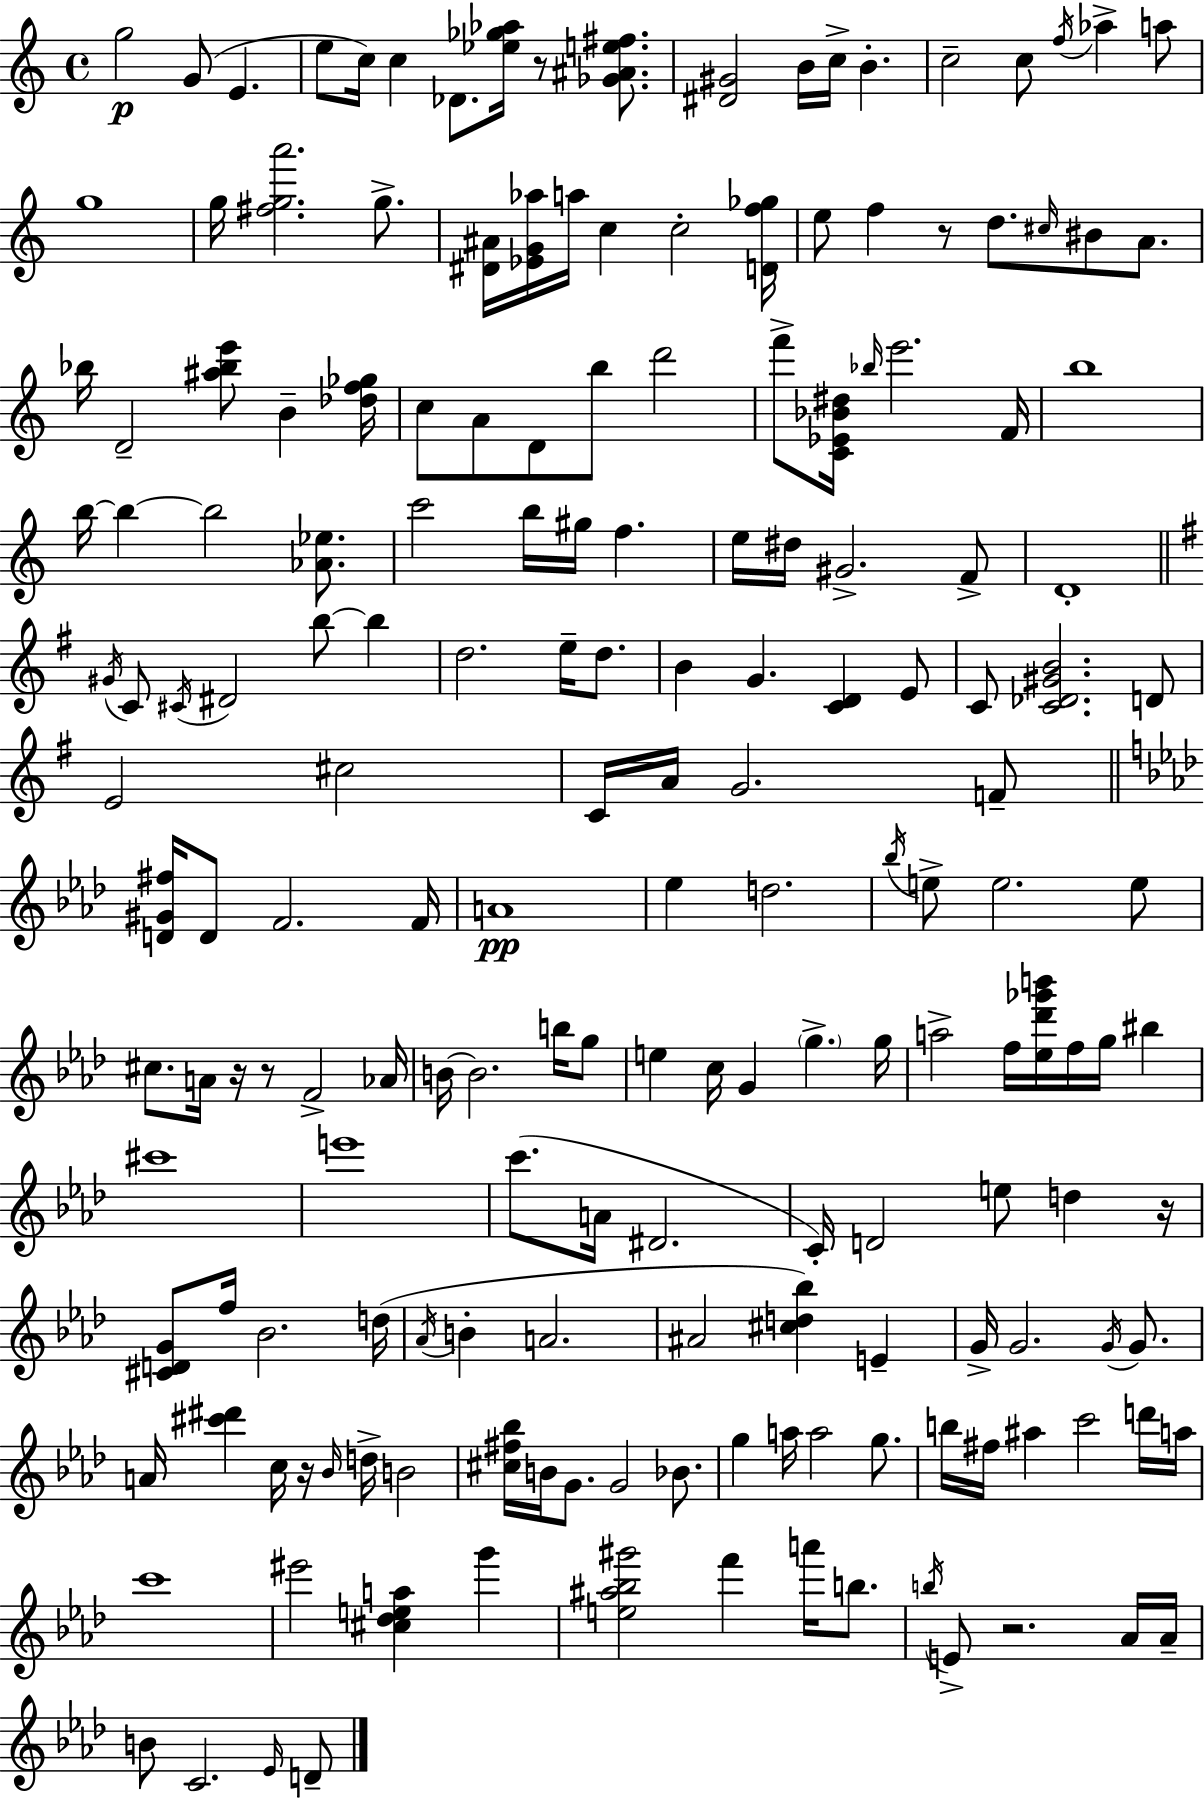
{
  \clef treble
  \time 4/4
  \defaultTimeSignature
  \key c \major
  g''2\p g'8( e'4. | e''8 c''16) c''4 des'8. <ees'' ges'' aes''>16 r8 <ges' ais' e'' fis''>8. | <dis' gis'>2 b'16 c''16-> b'4.-. | c''2-- c''8 \acciaccatura { f''16 } aes''4-> a''8 | \break g''1 | g''16 <fis'' g'' a'''>2. g''8.-> | <dis' ais'>16 <ees' g' aes''>16 a''16 c''4 c''2-. <d' f'' ges''>16 | e''8 f''4 r8 d''8. \grace { cis''16 } bis'8 a'8. | \break bes''16 d'2-- <ais'' bes'' e'''>8 b'4-- <des'' f'' ges''>16 | c''8 a'8 d'8 b''8 d'''2 | f'''8-> <c' ees' bes' dis''>16 \grace { bes''16 } e'''2. f'16 | b''1 | \break b''16~ b''4~ b''2 <aes' ees''>8. | c'''2 b''16 gis''16 f''4. | e''16 dis''16 gis'2.-> f'8-> | d'1-. | \break \bar "||" \break \key e \minor \acciaccatura { gis'16 } c'8 \acciaccatura { cis'16 } dis'2 b''8~ b''4 | d''2. e''16-- d''8. | b'4 g'4. <c' d'>4 e'8 | c'8 <c' des' gis' b'>2. d'8 | \break e'2 cis''2 | c'16 a'16 g'2. f'8-- | \bar "||" \break \key aes \major <d' gis' fis''>16 d'8 f'2. f'16 | a'1\pp | ees''4 d''2. | \acciaccatura { bes''16 } e''8-> e''2. e''8 | \break cis''8. a'16 r16 r8 f'2-> aes'16 | b'16~ b'2. b''16 g''8 | e''4 c''16 g'4 \parenthesize g''4.-> g''16 | a''2-> f''16 <ees'' des''' ges''' b'''>16 f''16 g''16 bis''4 | \break cis'''1 | e'''1 | c'''8.( a'16 dis'2. | c'16-.) d'2 e''8 d''4 r16 | \break <cis' d' g'>8 f''16 bes'2. d''16( | \acciaccatura { aes'16 } b'4-. a'2. | ais'2 <cis'' d'' bes''>4) e'4-- | g'16-> g'2. \acciaccatura { g'16 } g'8. | \break a'16 <cis''' dis'''>4 c''16 r16 \grace { bes'16 } d''16-> b'2 | <cis'' fis'' bes''>16 b'16 g'8. g'2 bes'8. | g''4 a''16 a''2 g''8. | b''16 fis''16 ais''4 c'''2 d'''16 a''16 | \break c'''1 | eis'''2 <cis'' des'' e'' a''>4 g'''4 | <e'' ais'' bes'' gis'''>2 f'''4 a'''16 b''8. | \acciaccatura { b''16 } e'8-> r2. aes'16 aes'16-- | \break b'8 c'2. \grace { ees'16 } d'8-- | \bar "|."
}